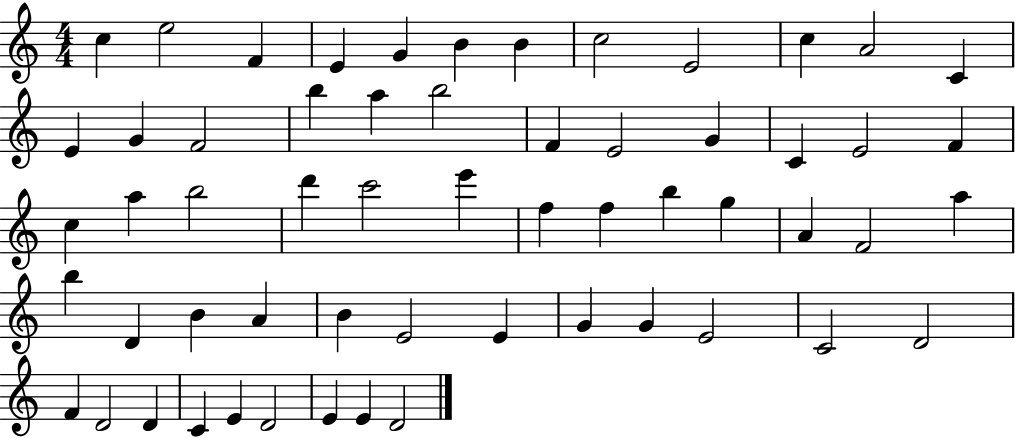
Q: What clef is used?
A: treble